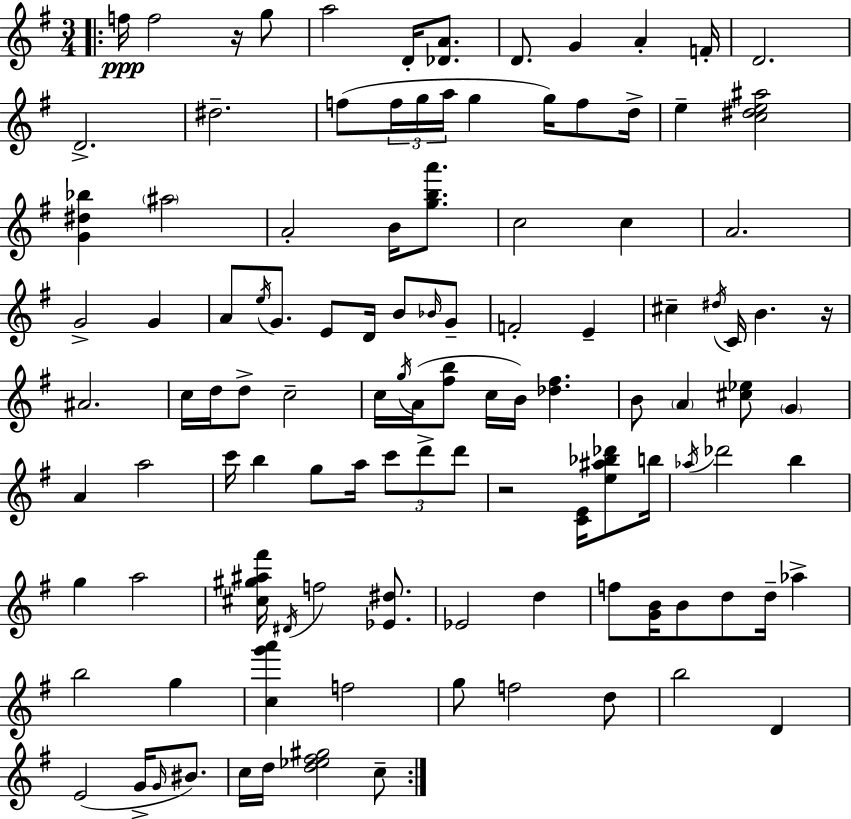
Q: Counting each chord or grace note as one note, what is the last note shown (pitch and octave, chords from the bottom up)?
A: C5